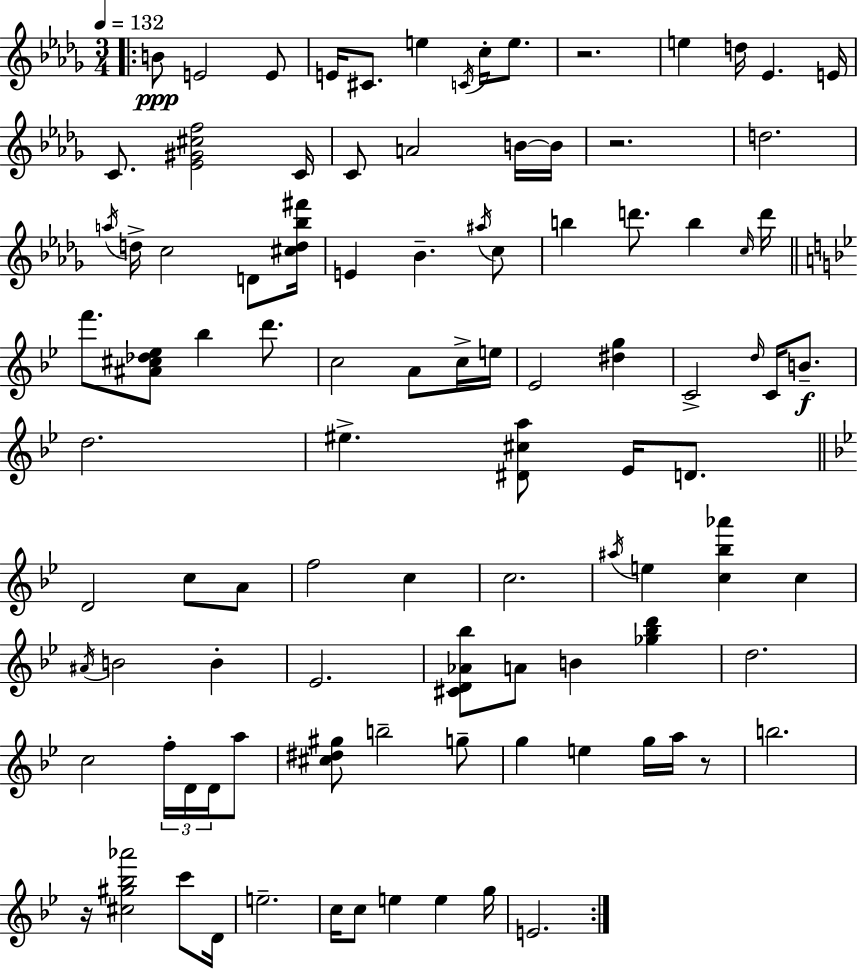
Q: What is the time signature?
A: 3/4